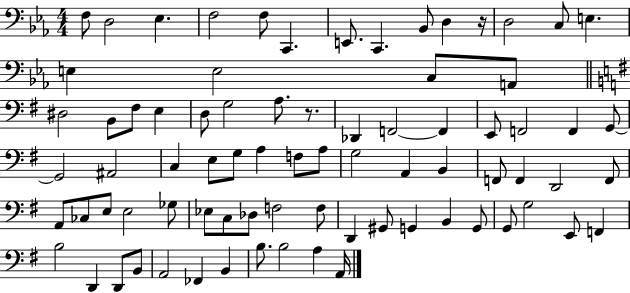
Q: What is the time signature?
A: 4/4